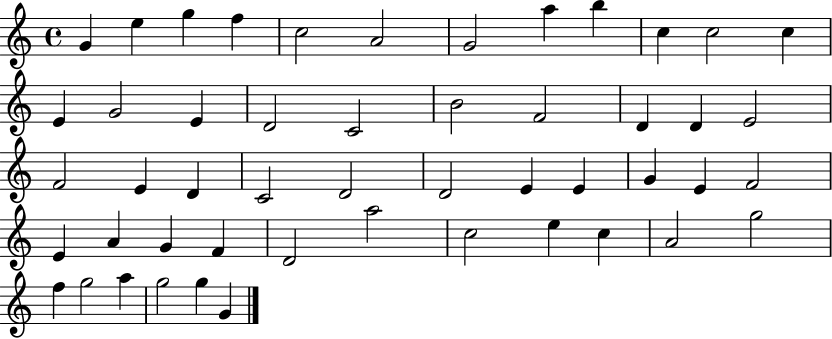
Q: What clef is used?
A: treble